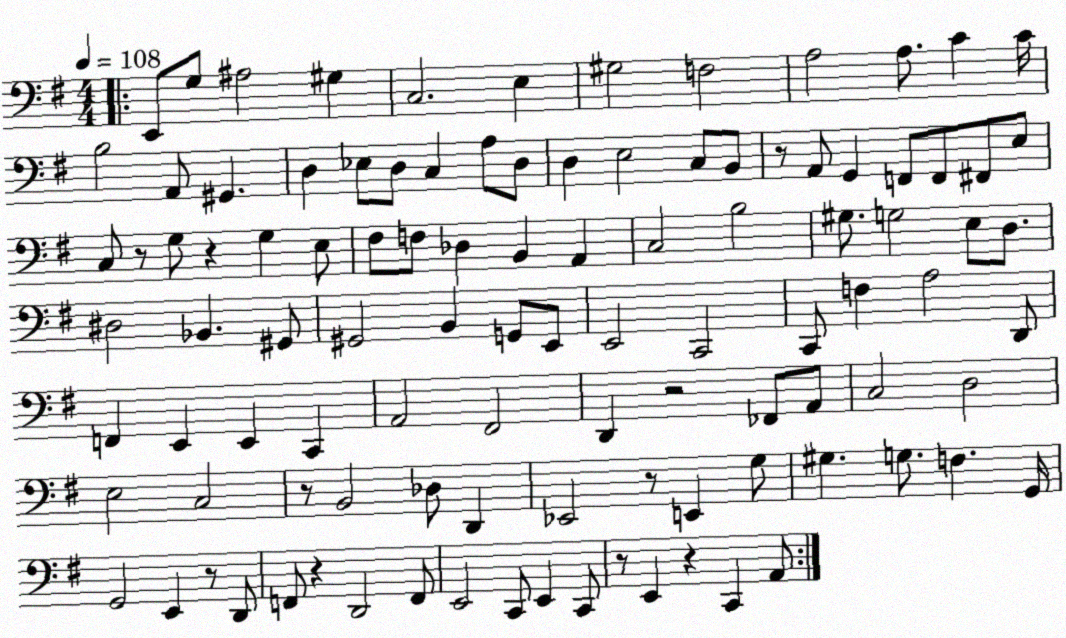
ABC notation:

X:1
T:
M:4/4
L:1/8
Q:1/4=108
K:G clef=bass
|: E,, G, ^A,4 ^G,2 | C,6 E,2 | ^G,4 =F,4 | A,4 A,3/2 C2 C/2 |
B,4 A,, ^G,,3 | D,2 _E, D, C,2 A, D, | D,2 E,4 C, B,, | z A,, G,,2 =F,, =F,, ^F,, E, |
C, z G, z2 G,2 E, | F, =F, _D,2 B,,2 A,,2 | C,4 B,4 | ^G,3/2 =G,4 E, D,3/2 |
^D,4 _B,,3 ^G,, | ^G,,4 B,,2 =G,, E,, | E,,4 C,,4 | C,, =F,2 A,4 D,, |
=F,,2 E,,2 E,,2 C,,2 | A,,4 F,,4 | D,,2 z4 _F,, A,, | C,4 D,4 |
E,4 C,4 | z B,,4 _D, =D,,2 | _E,,4 z =E,,2 G, | ^G,3 =G,3/2 =F,3 =G,,/2 |
G,,4 E,,2 z D,, | =F,, z2 D,,4 =F,, | E,,4 C,, E,,2 C,, | z E,,2 z2 C,,2 A,, :|